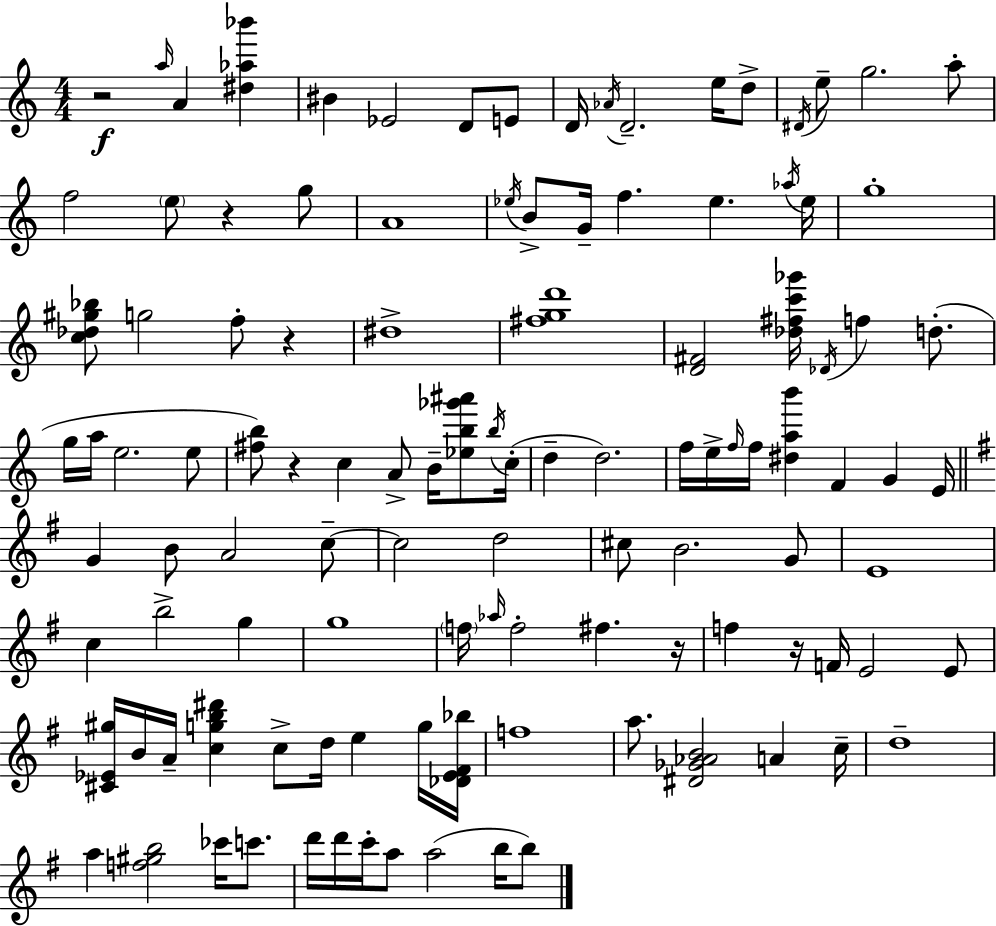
R/h {A5/s} A4/q [D#5,Ab5,Bb6]/q B#4/q Eb4/h D4/e E4/e D4/s {Ab4/s} D4/h. E5/s D5/e {D#4/s} E5/e G5/h. A5/e F5/h E5/e R/q G5/e A4/w {Eb5/s} B4/e G4/s F5/q. Eb5/q. {Ab5/s} Eb5/s G5/w [C5,Db5,G#5,Bb5]/e G5/h F5/e R/q D#5/w [F#5,G5,D6]/w [D4,F#4]/h [Db5,F#5,C6,Gb6]/s {Db4/s} F5/q D5/e. G5/s A5/s E5/h. E5/e [F#5,B5]/e R/q C5/q A4/e B4/s [Eb5,B5,Gb6,A#6]/e {B5/s} C5/s D5/q D5/h. F5/s E5/s {F5/s} F5/s [D#5,A5,B6]/q F4/q G4/q E4/s G4/q B4/e A4/h C5/e C5/h D5/h C#5/e B4/h. G4/e E4/w C5/q B5/h G5/q G5/w F5/s {Ab5/s} F5/h F#5/q. R/s F5/q R/s F4/s E4/h E4/e [C#4,Eb4,G#5]/s B4/s A4/s [C5,G5,B5,D#6]/q C5/e D5/s E5/q G5/s [Db4,Eb4,F#4,Bb5]/s F5/w A5/e. [D#4,Gb4,Ab4,B4]/h A4/q C5/s D5/w A5/q [F5,G#5,B5]/h Cb6/s C6/e. D6/s D6/s C6/s A5/e A5/h B5/s B5/e